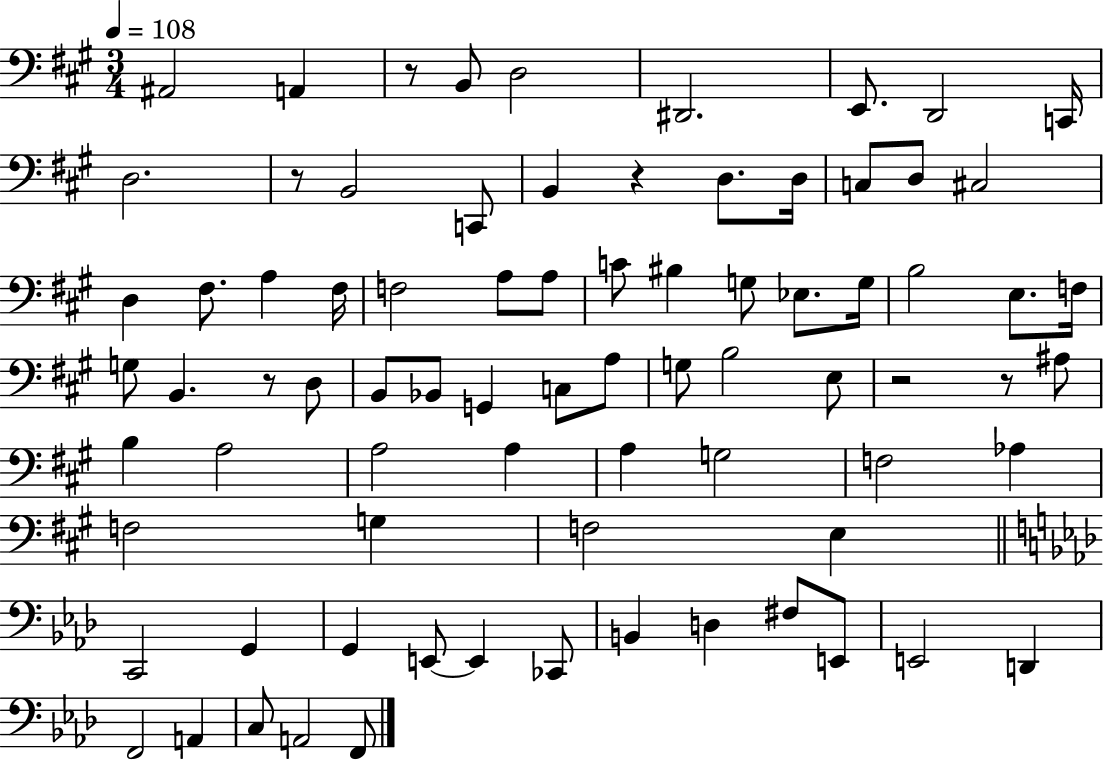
{
  \clef bass
  \numericTimeSignature
  \time 3/4
  \key a \major
  \tempo 4 = 108
  ais,2 a,4 | r8 b,8 d2 | dis,2. | e,8. d,2 c,16 | \break d2. | r8 b,2 c,8 | b,4 r4 d8. d16 | c8 d8 cis2 | \break d4 fis8. a4 fis16 | f2 a8 a8 | c'8 bis4 g8 ees8. g16 | b2 e8. f16 | \break g8 b,4. r8 d8 | b,8 bes,8 g,4 c8 a8 | g8 b2 e8 | r2 r8 ais8 | \break b4 a2 | a2 a4 | a4 g2 | f2 aes4 | \break f2 g4 | f2 e4 | \bar "||" \break \key aes \major c,2 g,4 | g,4 e,8~ e,4 ces,8 | b,4 d4 fis8 e,8 | e,2 d,4 | \break f,2 a,4 | c8 a,2 f,8 | \bar "|."
}